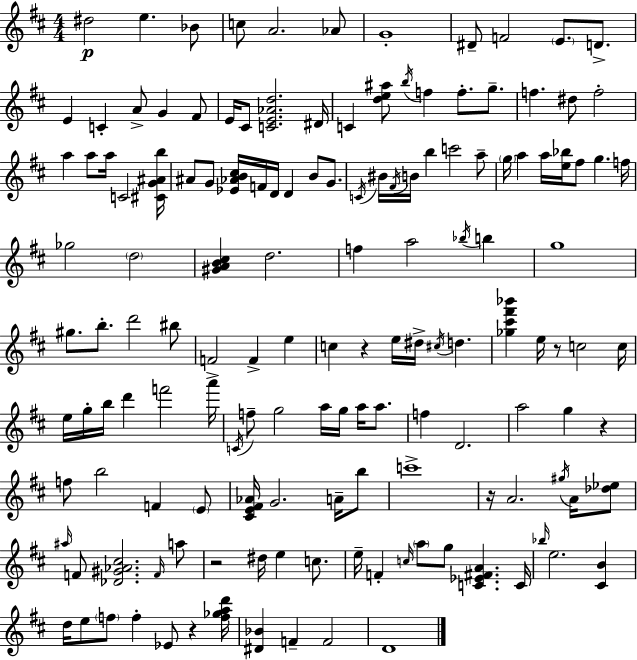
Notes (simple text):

D#5/h E5/q. Bb4/e C5/e A4/h. Ab4/e G4/w D#4/e F4/h E4/e. D4/e. E4/q C4/q A4/e G4/q F#4/e E4/s C#4/e [C4,E4,Ab4,D5]/h. D#4/s C4/q [D5,E5,A#5]/e {B5/s} F5/q F5/e. G5/e. F5/q. D#5/e F5/h A5/q A5/e A5/s C4/h [C#4,G4,A#4,B5]/s A#4/e G4/e [Eb4,Ab4,B4,C#5]/s F4/s D4/s D4/q B4/e G4/e. {C4/s} B#4/s {F#4/s} B4/s B5/q C6/h A5/e G5/s A5/q A5/s [E5,Bb5]/s F#5/e G5/q. F5/s Gb5/h D5/h [G#4,A4,B4,C#5]/q D5/h. F5/q A5/h {Bb5/s} B5/q G5/w G#5/e. B5/e. D6/h B#5/e F4/h F4/q E5/q C5/q R/q E5/s D#5/s {C#5/s} D5/q. [Gb5,C#6,F#6,Bb6]/q E5/s R/e C5/h C5/s E5/s G5/s B5/s D6/q F6/h A6/s {C4/s} F5/e G5/h A5/s G5/s A5/s A5/e. F5/q D4/h. A5/h G5/q R/q F5/e B5/h F4/q E4/e [C#4,E4,F#4,Ab4]/s G4/h. A4/s B5/e C6/w R/s A4/h. {G#5/s} A4/s [Db5,Eb5]/e {A#5/s} F4/e [Db4,G#4,Ab4,C#5]/h. {F4/s} A5/e R/h D#5/s E5/q C5/e. E5/s F4/q {C5/s} A5/e G5/e [C4,Eb4,F#4,A4]/q. C4/s {Bb5/s} E5/h. [C#4,B4]/q D5/s E5/e F5/e F5/q Eb4/e R/q [F5,Gb5,A5,D6]/s [D#4,Bb4]/q F4/q F4/h D4/w